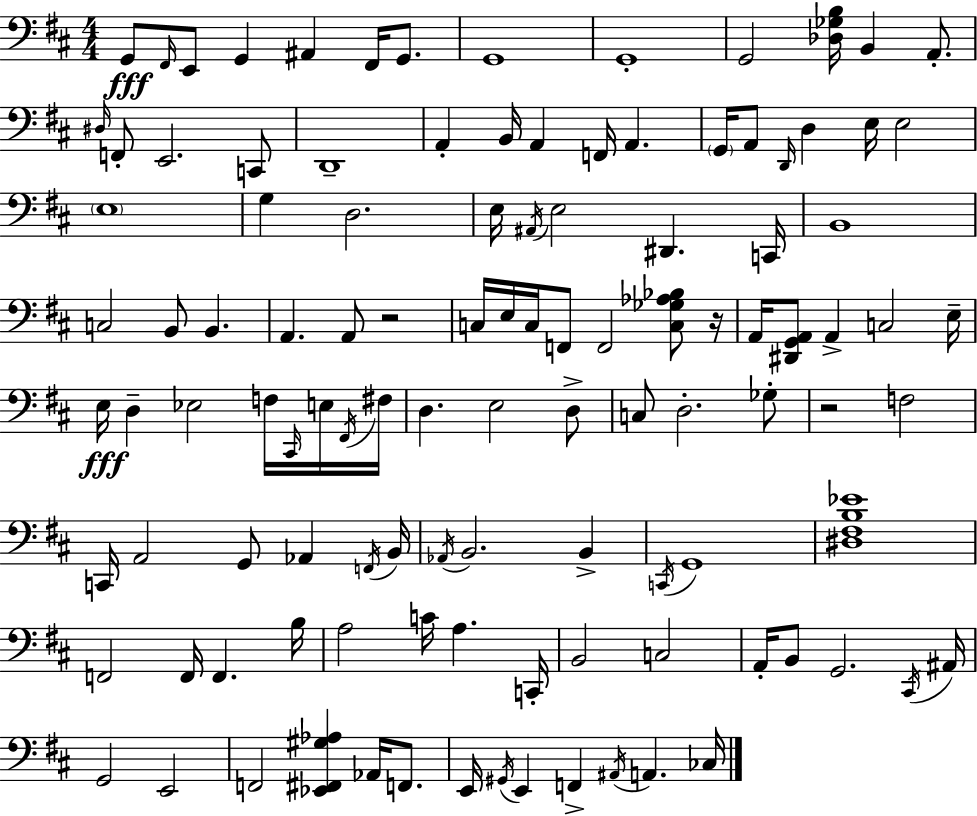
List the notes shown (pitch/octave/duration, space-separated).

G2/e {F#2/s} E2/e G2/q A#2/q F#2/s G2/e. G2/w G2/w G2/h [Db3,Gb3,B3]/s B2/q A2/e. {D#3/s} F2/e E2/h. C2/e D2/w A2/q B2/s A2/q F2/s A2/q. G2/s A2/e {D2/s} D3/q E3/s E3/h E3/w G3/q D3/h. E3/s {A#2/s} E3/h D#2/q. C2/s B2/w C3/h B2/e B2/q. A2/q. A2/e R/h C3/s E3/s C3/s F2/e F2/h [C3,Gb3,Ab3,Bb3]/e R/s A2/s [D#2,G2,A2]/e A2/q C3/h E3/s E3/s D3/q Eb3/h F3/s {C#2/s} E3/s {F#2/s} F#3/s D3/q. E3/h D3/e C3/e D3/h. Gb3/e R/h F3/h C2/s A2/h G2/e Ab2/q {F2/s} B2/s {Ab2/s} B2/h. B2/q {C2/s} G2/w [D#3,F#3,B3,Eb4]/w F2/h F2/s F2/q. B3/s A3/h C4/s A3/q. C2/s B2/h C3/h A2/s B2/e G2/h. {C#2/s} A#2/s G2/h E2/h F2/h [Eb2,F#2,G#3,Ab3]/q Ab2/s F2/e. E2/s {G#2/s} E2/q F2/q {A#2/s} A2/q. Cb3/s